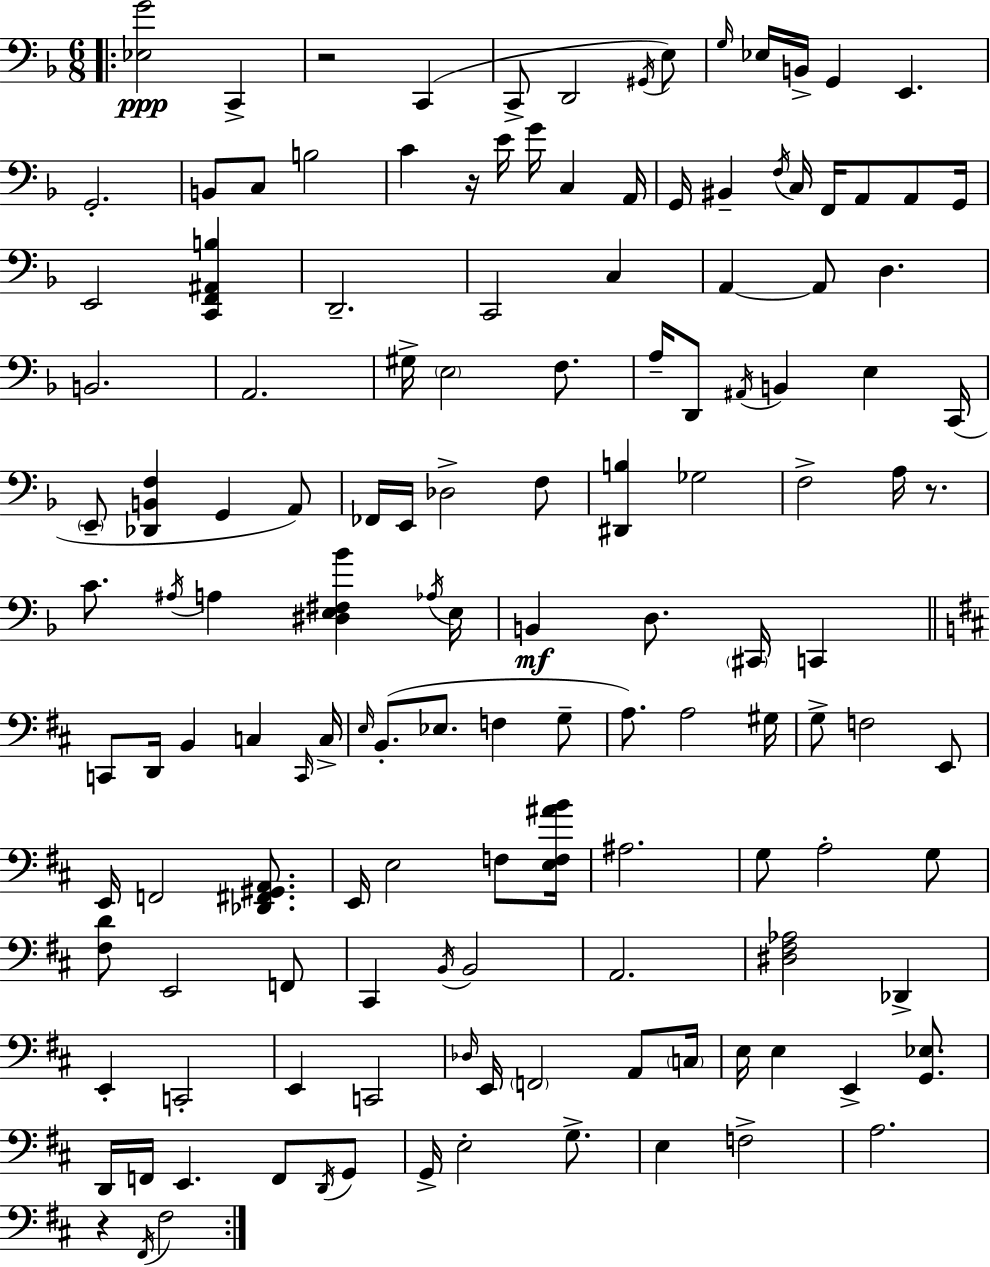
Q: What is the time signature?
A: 6/8